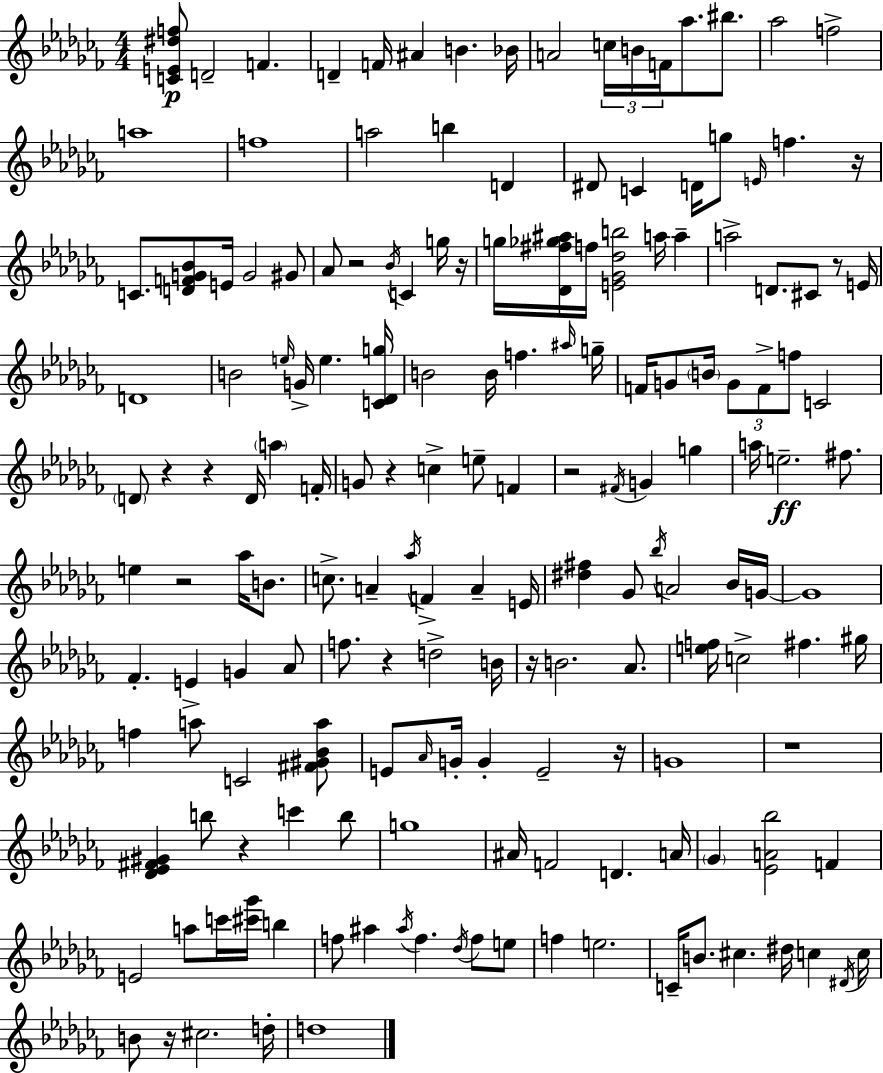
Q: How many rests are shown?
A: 15